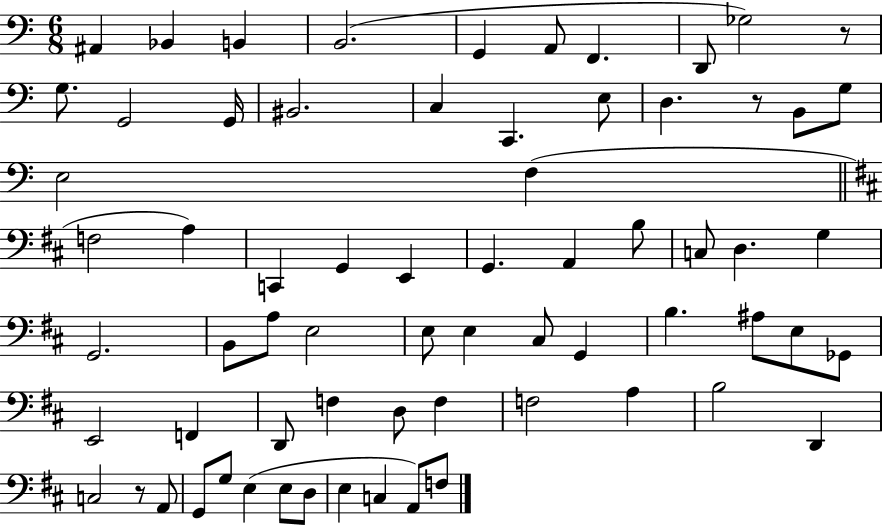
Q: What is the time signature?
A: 6/8